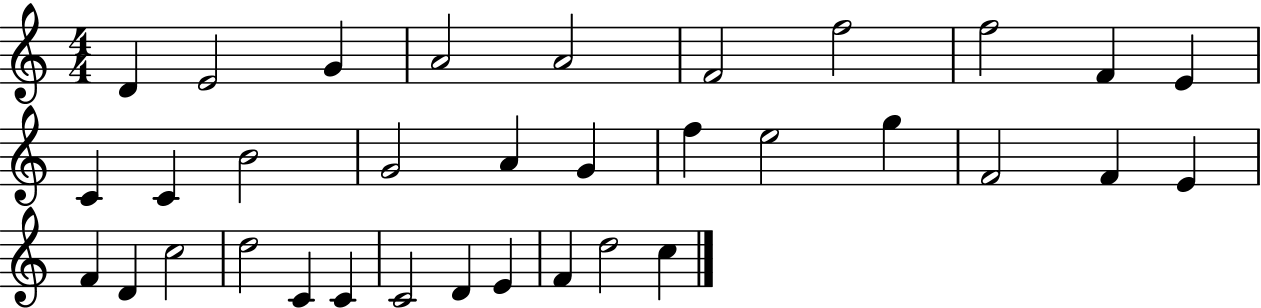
X:1
T:
M:4/4
L:1/8
K:C
D2 E4 G2 | A4 A4 | F4 f4 | f4 F2 E2 |
C2 C2 B4 | G4 A2 G2 | f2 e4 g2 | F4 F2 E2 |
F2 D2 c4 | d4 C2 C2 | C4 D2 E2 | F2 d4 c2 |]